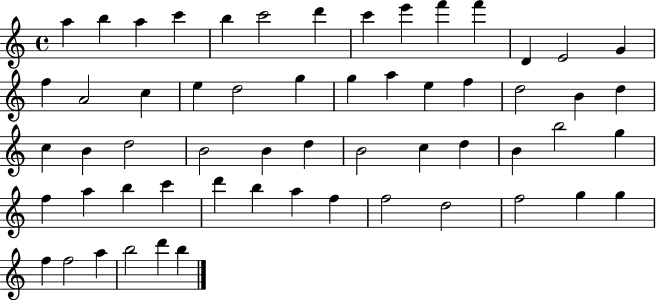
A5/q B5/q A5/q C6/q B5/q C6/h D6/q C6/q E6/q F6/q F6/q D4/q E4/h G4/q F5/q A4/h C5/q E5/q D5/h G5/q G5/q A5/q E5/q F5/q D5/h B4/q D5/q C5/q B4/q D5/h B4/h B4/q D5/q B4/h C5/q D5/q B4/q B5/h G5/q F5/q A5/q B5/q C6/q D6/q B5/q A5/q F5/q F5/h D5/h F5/h G5/q G5/q F5/q F5/h A5/q B5/h D6/q B5/q